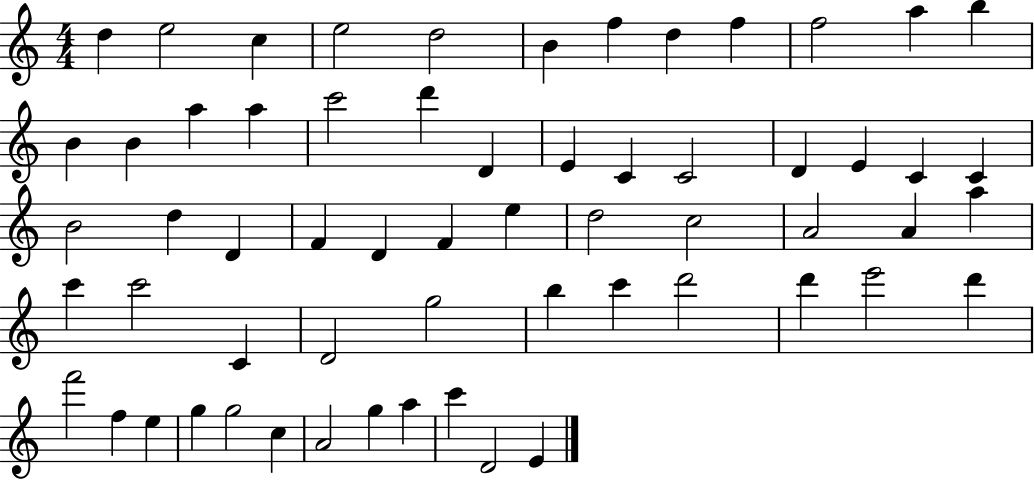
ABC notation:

X:1
T:
M:4/4
L:1/8
K:C
d2 e4 c2 | e4 d4 | B2 f2 d2 f2 | f4 a2 b2 |
B2 B2 a2 a2 | c'4 d'2 D2 | E2 C2 C4 | D2 E2 C2 C2 |
B4 d2 D2 | F2 D2 F2 e2 | d4 c4 | A4 A2 a2 |
c'2 c'4 C2 | D4 g4 | b2 c'2 d'4 | d'2 e'4 d'2 |
f'4 f2 e2 | g2 g4 c2 | A4 g2 a2 | c'2 D4 E2 |]